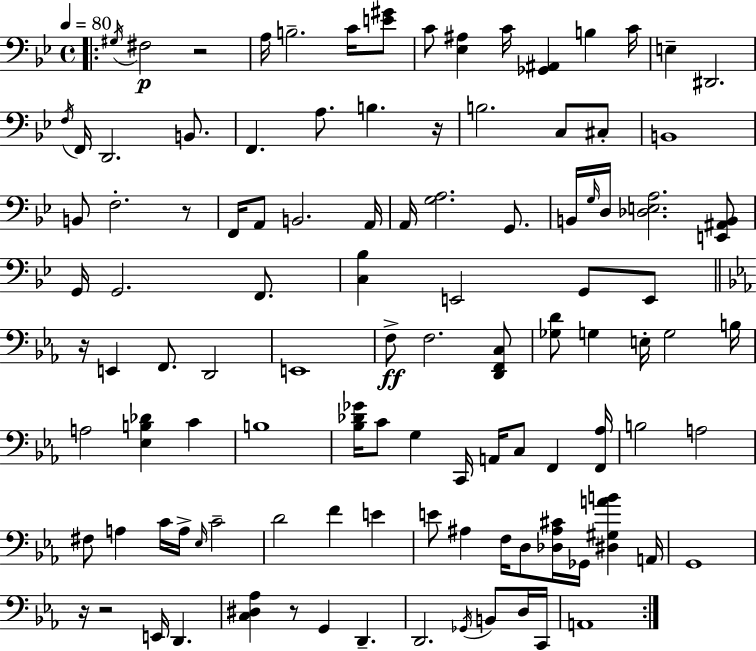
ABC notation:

X:1
T:
M:C
L:1/8
Q:1/4=80
K:Gm clef=bass
|: {/^G,/2} !p!^F,4 z4 | A,/2 !tenuto!=B,6 C/2 [=E^G] | C [E,^A,]2 C/2 [_G,,^A,,]2 =B,2 C/2 | !tenuto!=E,2 ^D,,6 |
{/F,/2} F,,/2 D,,6 =B,,3/2 | F,,3 A,3/2 =B,3 z/2 | =B,6 C, .^C, | =B,,8 |
=B,, .F,6 z | F,,/2 A,, =B,,6 A,,/2 | A,,/2 [G,A,]6 G,,3/2 | =B,,/2 {G,/2} D,/2 [_D,=E,A,]6 [=E,,^A,,=B,,] |
G,,/2 G,,6 F,,3/2 | [C,B,]2 =E,,4 G,, =E,, ||
K:Eb clef=bass
z/2 =E,,2 F,,3/2 D,,4 | =E,,8 | !ff!!accent!F, F,6 [D,,F,,C,] | [_G,D] =G,2 .=E,/2 =G,4 =B,/2 |
=A,4 [E,=B,_D]2 C2 | =B,8 | [B,_D_G]/2 C =G,2 C,,/2 =A,,/2 C, F,,2 [F,,_A,]/2 | =B,4 =A,4 |
^F, =A,2 C/2 !accent!=A,/2 {E,/2} !tenuto!C4 | D4 F2 =E2 | =E ^A,2 F,/2 D, [_D,^A,^C]/2 _G,,/2 [^D,^G,=A=B]2 =A,,/2 | G,,8 |
z/2 z4 =E,,/2 D,,3 | [C,^D,A,]2 z G,,2 !tenuto!=D,,3 | D,,6 {/_G,,/2} =B,, D,/2 C,,/2 | =A,,8 :|